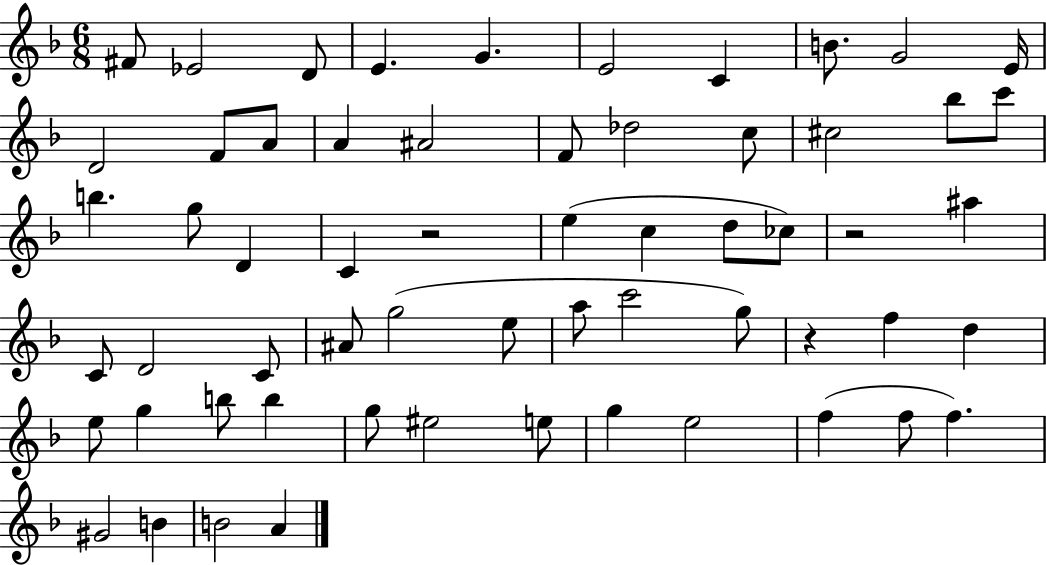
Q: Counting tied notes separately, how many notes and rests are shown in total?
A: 60